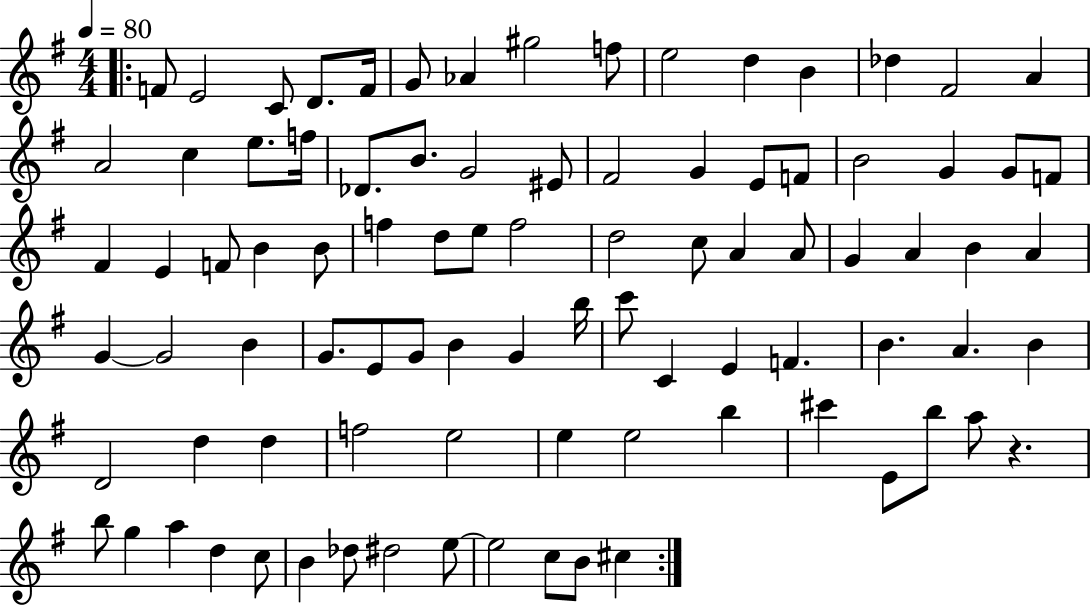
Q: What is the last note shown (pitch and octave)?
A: C#5